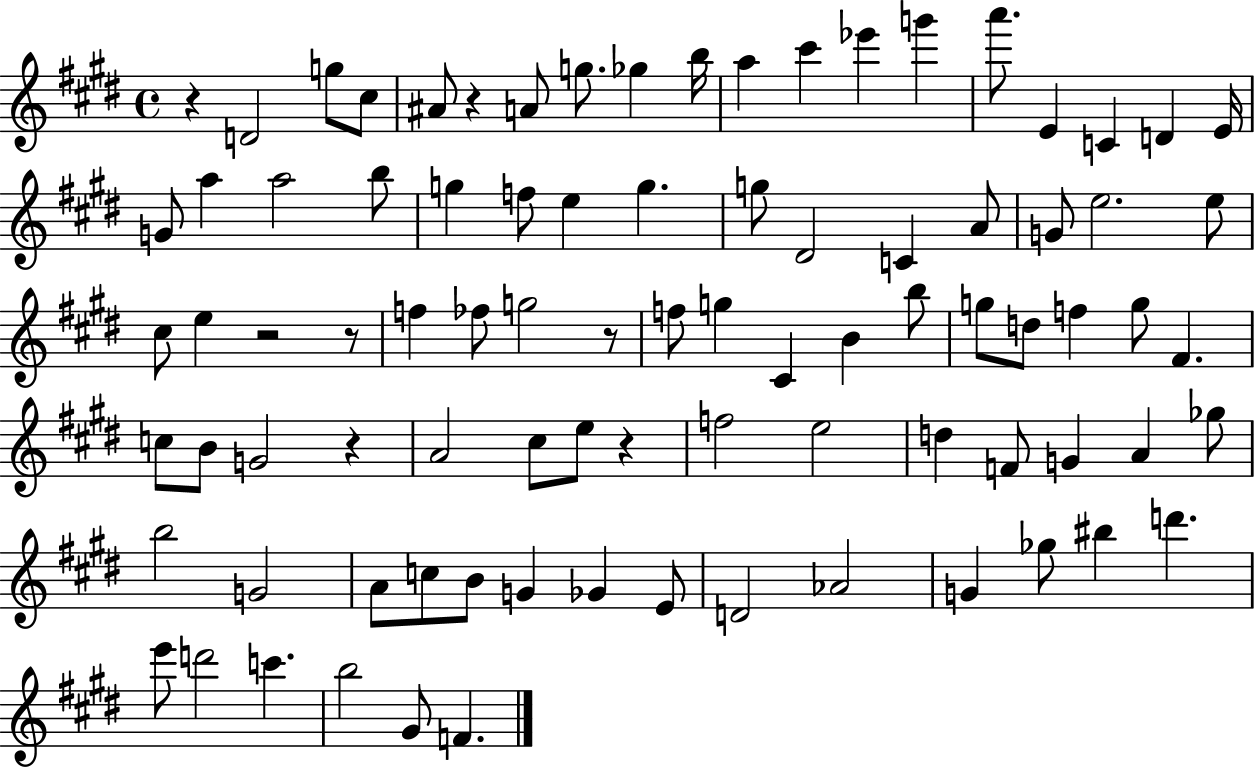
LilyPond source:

{
  \clef treble
  \time 4/4
  \defaultTimeSignature
  \key e \major
  r4 d'2 g''8 cis''8 | ais'8 r4 a'8 g''8. ges''4 b''16 | a''4 cis'''4 ees'''4 g'''4 | a'''8. e'4 c'4 d'4 e'16 | \break g'8 a''4 a''2 b''8 | g''4 f''8 e''4 g''4. | g''8 dis'2 c'4 a'8 | g'8 e''2. e''8 | \break cis''8 e''4 r2 r8 | f''4 fes''8 g''2 r8 | f''8 g''4 cis'4 b'4 b''8 | g''8 d''8 f''4 g''8 fis'4. | \break c''8 b'8 g'2 r4 | a'2 cis''8 e''8 r4 | f''2 e''2 | d''4 f'8 g'4 a'4 ges''8 | \break b''2 g'2 | a'8 c''8 b'8 g'4 ges'4 e'8 | d'2 aes'2 | g'4 ges''8 bis''4 d'''4. | \break e'''8 d'''2 c'''4. | b''2 gis'8 f'4. | \bar "|."
}